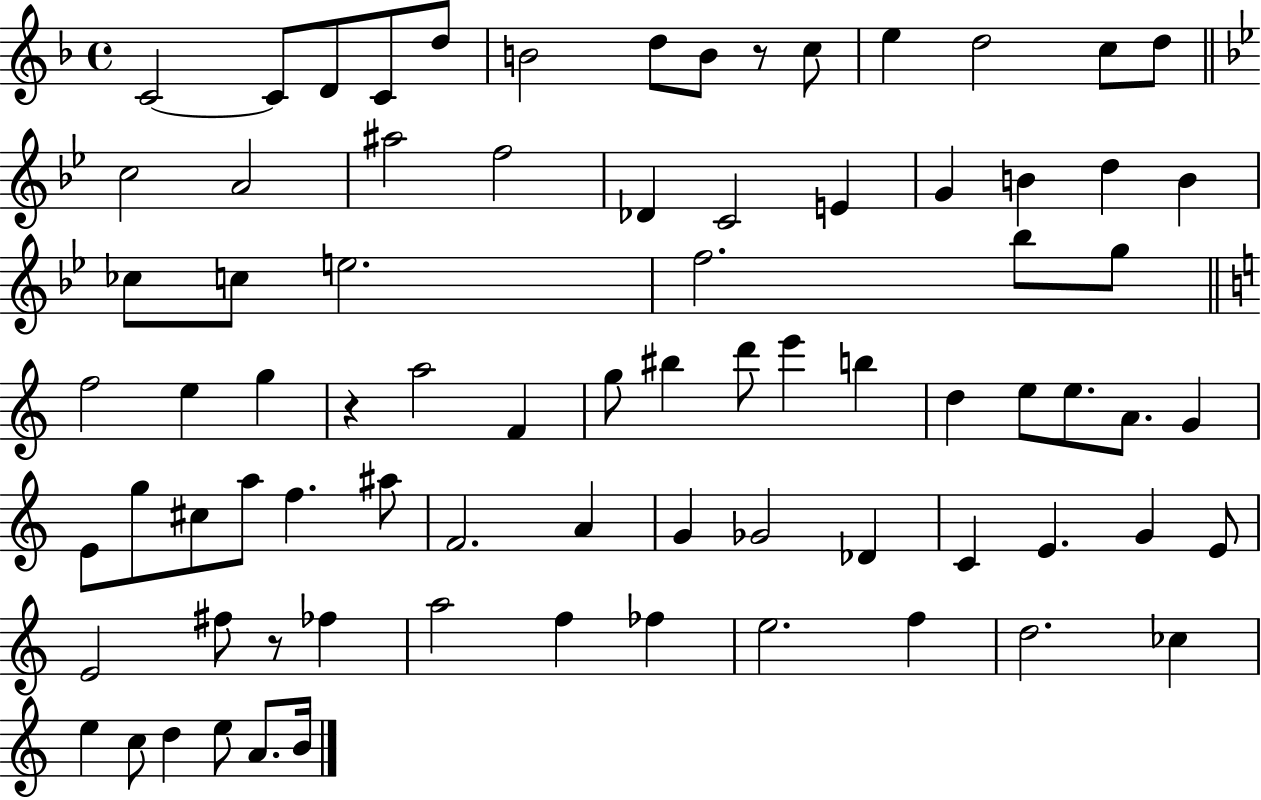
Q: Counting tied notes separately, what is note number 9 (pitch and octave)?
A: C5